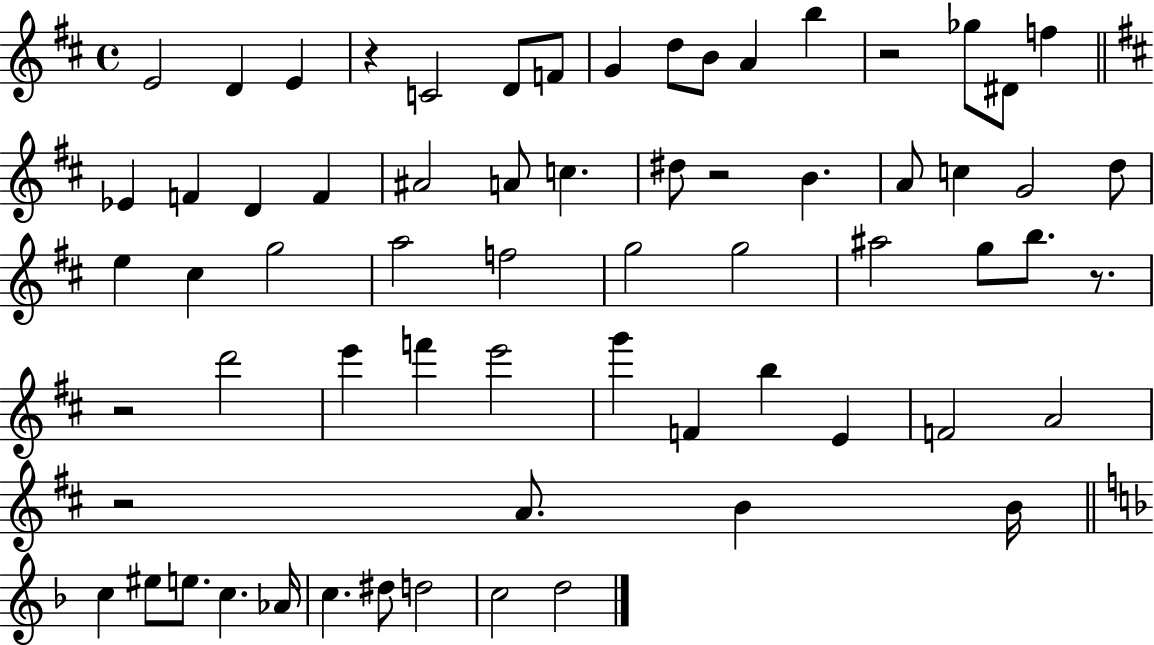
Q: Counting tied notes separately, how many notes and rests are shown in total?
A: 66